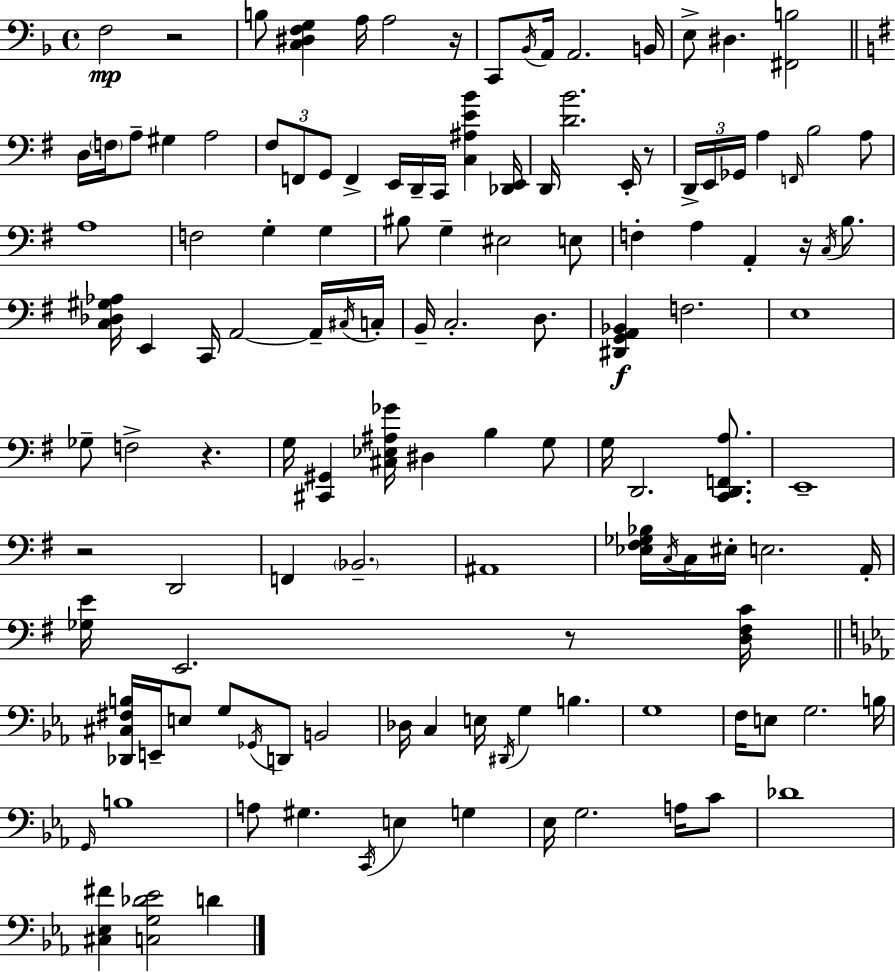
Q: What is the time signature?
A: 4/4